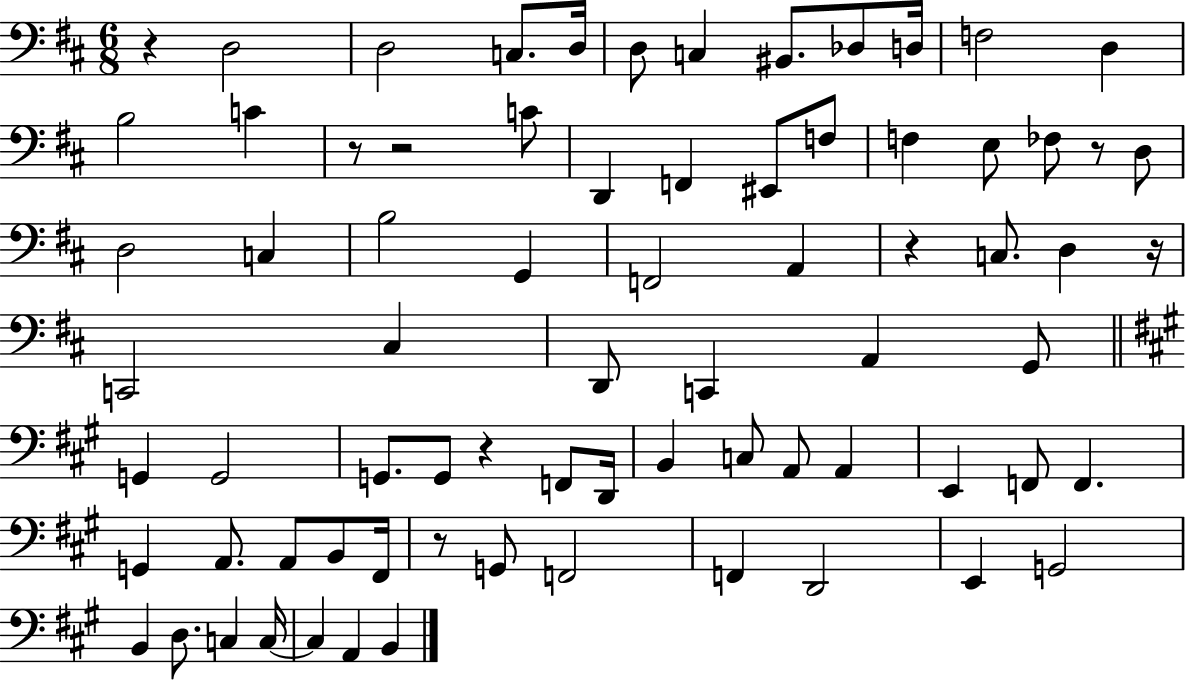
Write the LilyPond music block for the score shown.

{
  \clef bass
  \numericTimeSignature
  \time 6/8
  \key d \major
  r4 d2 | d2 c8. d16 | d8 c4 bis,8. des8 d16 | f2 d4 | \break b2 c'4 | r8 r2 c'8 | d,4 f,4 eis,8 f8 | f4 e8 fes8 r8 d8 | \break d2 c4 | b2 g,4 | f,2 a,4 | r4 c8. d4 r16 | \break c,2 cis4 | d,8 c,4 a,4 g,8 | \bar "||" \break \key a \major g,4 g,2 | g,8. g,8 r4 f,8 d,16 | b,4 c8 a,8 a,4 | e,4 f,8 f,4. | \break g,4 a,8. a,8 b,8 fis,16 | r8 g,8 f,2 | f,4 d,2 | e,4 g,2 | \break b,4 d8. c4 c16~ | c4 a,4 b,4 | \bar "|."
}